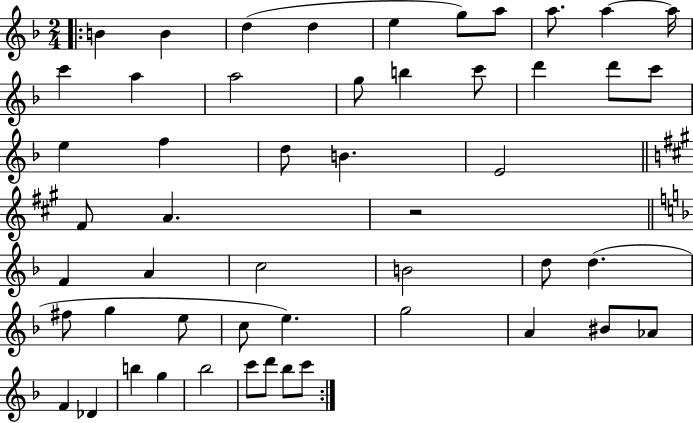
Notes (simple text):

B4/q B4/q D5/q D5/q E5/q G5/e A5/e A5/e. A5/q A5/s C6/q A5/q A5/h G5/e B5/q C6/e D6/q D6/e C6/e E5/q F5/q D5/e B4/q. E4/h F#4/e A4/q. R/h F4/q A4/q C5/h B4/h D5/e D5/q. F#5/e G5/q E5/e C5/e E5/q. G5/h A4/q B#4/e Ab4/e F4/q Db4/q B5/q G5/q Bb5/h C6/e D6/e Bb5/e C6/e